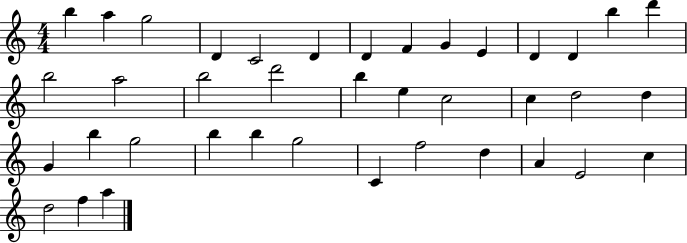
X:1
T:
M:4/4
L:1/8
K:C
b2 a2 g4 | D2 C4 D2 | D2 F2 G2 E2 | D2 D2 b2 d'2 |
b4 a4 | b4 d'4 | b2 e2 c4 | c2 d4 d2 |
G2 b2 g4 | b2 b2 g4 | C2 f4 d2 | A2 E4 c2 |
d4 f2 a2 |]